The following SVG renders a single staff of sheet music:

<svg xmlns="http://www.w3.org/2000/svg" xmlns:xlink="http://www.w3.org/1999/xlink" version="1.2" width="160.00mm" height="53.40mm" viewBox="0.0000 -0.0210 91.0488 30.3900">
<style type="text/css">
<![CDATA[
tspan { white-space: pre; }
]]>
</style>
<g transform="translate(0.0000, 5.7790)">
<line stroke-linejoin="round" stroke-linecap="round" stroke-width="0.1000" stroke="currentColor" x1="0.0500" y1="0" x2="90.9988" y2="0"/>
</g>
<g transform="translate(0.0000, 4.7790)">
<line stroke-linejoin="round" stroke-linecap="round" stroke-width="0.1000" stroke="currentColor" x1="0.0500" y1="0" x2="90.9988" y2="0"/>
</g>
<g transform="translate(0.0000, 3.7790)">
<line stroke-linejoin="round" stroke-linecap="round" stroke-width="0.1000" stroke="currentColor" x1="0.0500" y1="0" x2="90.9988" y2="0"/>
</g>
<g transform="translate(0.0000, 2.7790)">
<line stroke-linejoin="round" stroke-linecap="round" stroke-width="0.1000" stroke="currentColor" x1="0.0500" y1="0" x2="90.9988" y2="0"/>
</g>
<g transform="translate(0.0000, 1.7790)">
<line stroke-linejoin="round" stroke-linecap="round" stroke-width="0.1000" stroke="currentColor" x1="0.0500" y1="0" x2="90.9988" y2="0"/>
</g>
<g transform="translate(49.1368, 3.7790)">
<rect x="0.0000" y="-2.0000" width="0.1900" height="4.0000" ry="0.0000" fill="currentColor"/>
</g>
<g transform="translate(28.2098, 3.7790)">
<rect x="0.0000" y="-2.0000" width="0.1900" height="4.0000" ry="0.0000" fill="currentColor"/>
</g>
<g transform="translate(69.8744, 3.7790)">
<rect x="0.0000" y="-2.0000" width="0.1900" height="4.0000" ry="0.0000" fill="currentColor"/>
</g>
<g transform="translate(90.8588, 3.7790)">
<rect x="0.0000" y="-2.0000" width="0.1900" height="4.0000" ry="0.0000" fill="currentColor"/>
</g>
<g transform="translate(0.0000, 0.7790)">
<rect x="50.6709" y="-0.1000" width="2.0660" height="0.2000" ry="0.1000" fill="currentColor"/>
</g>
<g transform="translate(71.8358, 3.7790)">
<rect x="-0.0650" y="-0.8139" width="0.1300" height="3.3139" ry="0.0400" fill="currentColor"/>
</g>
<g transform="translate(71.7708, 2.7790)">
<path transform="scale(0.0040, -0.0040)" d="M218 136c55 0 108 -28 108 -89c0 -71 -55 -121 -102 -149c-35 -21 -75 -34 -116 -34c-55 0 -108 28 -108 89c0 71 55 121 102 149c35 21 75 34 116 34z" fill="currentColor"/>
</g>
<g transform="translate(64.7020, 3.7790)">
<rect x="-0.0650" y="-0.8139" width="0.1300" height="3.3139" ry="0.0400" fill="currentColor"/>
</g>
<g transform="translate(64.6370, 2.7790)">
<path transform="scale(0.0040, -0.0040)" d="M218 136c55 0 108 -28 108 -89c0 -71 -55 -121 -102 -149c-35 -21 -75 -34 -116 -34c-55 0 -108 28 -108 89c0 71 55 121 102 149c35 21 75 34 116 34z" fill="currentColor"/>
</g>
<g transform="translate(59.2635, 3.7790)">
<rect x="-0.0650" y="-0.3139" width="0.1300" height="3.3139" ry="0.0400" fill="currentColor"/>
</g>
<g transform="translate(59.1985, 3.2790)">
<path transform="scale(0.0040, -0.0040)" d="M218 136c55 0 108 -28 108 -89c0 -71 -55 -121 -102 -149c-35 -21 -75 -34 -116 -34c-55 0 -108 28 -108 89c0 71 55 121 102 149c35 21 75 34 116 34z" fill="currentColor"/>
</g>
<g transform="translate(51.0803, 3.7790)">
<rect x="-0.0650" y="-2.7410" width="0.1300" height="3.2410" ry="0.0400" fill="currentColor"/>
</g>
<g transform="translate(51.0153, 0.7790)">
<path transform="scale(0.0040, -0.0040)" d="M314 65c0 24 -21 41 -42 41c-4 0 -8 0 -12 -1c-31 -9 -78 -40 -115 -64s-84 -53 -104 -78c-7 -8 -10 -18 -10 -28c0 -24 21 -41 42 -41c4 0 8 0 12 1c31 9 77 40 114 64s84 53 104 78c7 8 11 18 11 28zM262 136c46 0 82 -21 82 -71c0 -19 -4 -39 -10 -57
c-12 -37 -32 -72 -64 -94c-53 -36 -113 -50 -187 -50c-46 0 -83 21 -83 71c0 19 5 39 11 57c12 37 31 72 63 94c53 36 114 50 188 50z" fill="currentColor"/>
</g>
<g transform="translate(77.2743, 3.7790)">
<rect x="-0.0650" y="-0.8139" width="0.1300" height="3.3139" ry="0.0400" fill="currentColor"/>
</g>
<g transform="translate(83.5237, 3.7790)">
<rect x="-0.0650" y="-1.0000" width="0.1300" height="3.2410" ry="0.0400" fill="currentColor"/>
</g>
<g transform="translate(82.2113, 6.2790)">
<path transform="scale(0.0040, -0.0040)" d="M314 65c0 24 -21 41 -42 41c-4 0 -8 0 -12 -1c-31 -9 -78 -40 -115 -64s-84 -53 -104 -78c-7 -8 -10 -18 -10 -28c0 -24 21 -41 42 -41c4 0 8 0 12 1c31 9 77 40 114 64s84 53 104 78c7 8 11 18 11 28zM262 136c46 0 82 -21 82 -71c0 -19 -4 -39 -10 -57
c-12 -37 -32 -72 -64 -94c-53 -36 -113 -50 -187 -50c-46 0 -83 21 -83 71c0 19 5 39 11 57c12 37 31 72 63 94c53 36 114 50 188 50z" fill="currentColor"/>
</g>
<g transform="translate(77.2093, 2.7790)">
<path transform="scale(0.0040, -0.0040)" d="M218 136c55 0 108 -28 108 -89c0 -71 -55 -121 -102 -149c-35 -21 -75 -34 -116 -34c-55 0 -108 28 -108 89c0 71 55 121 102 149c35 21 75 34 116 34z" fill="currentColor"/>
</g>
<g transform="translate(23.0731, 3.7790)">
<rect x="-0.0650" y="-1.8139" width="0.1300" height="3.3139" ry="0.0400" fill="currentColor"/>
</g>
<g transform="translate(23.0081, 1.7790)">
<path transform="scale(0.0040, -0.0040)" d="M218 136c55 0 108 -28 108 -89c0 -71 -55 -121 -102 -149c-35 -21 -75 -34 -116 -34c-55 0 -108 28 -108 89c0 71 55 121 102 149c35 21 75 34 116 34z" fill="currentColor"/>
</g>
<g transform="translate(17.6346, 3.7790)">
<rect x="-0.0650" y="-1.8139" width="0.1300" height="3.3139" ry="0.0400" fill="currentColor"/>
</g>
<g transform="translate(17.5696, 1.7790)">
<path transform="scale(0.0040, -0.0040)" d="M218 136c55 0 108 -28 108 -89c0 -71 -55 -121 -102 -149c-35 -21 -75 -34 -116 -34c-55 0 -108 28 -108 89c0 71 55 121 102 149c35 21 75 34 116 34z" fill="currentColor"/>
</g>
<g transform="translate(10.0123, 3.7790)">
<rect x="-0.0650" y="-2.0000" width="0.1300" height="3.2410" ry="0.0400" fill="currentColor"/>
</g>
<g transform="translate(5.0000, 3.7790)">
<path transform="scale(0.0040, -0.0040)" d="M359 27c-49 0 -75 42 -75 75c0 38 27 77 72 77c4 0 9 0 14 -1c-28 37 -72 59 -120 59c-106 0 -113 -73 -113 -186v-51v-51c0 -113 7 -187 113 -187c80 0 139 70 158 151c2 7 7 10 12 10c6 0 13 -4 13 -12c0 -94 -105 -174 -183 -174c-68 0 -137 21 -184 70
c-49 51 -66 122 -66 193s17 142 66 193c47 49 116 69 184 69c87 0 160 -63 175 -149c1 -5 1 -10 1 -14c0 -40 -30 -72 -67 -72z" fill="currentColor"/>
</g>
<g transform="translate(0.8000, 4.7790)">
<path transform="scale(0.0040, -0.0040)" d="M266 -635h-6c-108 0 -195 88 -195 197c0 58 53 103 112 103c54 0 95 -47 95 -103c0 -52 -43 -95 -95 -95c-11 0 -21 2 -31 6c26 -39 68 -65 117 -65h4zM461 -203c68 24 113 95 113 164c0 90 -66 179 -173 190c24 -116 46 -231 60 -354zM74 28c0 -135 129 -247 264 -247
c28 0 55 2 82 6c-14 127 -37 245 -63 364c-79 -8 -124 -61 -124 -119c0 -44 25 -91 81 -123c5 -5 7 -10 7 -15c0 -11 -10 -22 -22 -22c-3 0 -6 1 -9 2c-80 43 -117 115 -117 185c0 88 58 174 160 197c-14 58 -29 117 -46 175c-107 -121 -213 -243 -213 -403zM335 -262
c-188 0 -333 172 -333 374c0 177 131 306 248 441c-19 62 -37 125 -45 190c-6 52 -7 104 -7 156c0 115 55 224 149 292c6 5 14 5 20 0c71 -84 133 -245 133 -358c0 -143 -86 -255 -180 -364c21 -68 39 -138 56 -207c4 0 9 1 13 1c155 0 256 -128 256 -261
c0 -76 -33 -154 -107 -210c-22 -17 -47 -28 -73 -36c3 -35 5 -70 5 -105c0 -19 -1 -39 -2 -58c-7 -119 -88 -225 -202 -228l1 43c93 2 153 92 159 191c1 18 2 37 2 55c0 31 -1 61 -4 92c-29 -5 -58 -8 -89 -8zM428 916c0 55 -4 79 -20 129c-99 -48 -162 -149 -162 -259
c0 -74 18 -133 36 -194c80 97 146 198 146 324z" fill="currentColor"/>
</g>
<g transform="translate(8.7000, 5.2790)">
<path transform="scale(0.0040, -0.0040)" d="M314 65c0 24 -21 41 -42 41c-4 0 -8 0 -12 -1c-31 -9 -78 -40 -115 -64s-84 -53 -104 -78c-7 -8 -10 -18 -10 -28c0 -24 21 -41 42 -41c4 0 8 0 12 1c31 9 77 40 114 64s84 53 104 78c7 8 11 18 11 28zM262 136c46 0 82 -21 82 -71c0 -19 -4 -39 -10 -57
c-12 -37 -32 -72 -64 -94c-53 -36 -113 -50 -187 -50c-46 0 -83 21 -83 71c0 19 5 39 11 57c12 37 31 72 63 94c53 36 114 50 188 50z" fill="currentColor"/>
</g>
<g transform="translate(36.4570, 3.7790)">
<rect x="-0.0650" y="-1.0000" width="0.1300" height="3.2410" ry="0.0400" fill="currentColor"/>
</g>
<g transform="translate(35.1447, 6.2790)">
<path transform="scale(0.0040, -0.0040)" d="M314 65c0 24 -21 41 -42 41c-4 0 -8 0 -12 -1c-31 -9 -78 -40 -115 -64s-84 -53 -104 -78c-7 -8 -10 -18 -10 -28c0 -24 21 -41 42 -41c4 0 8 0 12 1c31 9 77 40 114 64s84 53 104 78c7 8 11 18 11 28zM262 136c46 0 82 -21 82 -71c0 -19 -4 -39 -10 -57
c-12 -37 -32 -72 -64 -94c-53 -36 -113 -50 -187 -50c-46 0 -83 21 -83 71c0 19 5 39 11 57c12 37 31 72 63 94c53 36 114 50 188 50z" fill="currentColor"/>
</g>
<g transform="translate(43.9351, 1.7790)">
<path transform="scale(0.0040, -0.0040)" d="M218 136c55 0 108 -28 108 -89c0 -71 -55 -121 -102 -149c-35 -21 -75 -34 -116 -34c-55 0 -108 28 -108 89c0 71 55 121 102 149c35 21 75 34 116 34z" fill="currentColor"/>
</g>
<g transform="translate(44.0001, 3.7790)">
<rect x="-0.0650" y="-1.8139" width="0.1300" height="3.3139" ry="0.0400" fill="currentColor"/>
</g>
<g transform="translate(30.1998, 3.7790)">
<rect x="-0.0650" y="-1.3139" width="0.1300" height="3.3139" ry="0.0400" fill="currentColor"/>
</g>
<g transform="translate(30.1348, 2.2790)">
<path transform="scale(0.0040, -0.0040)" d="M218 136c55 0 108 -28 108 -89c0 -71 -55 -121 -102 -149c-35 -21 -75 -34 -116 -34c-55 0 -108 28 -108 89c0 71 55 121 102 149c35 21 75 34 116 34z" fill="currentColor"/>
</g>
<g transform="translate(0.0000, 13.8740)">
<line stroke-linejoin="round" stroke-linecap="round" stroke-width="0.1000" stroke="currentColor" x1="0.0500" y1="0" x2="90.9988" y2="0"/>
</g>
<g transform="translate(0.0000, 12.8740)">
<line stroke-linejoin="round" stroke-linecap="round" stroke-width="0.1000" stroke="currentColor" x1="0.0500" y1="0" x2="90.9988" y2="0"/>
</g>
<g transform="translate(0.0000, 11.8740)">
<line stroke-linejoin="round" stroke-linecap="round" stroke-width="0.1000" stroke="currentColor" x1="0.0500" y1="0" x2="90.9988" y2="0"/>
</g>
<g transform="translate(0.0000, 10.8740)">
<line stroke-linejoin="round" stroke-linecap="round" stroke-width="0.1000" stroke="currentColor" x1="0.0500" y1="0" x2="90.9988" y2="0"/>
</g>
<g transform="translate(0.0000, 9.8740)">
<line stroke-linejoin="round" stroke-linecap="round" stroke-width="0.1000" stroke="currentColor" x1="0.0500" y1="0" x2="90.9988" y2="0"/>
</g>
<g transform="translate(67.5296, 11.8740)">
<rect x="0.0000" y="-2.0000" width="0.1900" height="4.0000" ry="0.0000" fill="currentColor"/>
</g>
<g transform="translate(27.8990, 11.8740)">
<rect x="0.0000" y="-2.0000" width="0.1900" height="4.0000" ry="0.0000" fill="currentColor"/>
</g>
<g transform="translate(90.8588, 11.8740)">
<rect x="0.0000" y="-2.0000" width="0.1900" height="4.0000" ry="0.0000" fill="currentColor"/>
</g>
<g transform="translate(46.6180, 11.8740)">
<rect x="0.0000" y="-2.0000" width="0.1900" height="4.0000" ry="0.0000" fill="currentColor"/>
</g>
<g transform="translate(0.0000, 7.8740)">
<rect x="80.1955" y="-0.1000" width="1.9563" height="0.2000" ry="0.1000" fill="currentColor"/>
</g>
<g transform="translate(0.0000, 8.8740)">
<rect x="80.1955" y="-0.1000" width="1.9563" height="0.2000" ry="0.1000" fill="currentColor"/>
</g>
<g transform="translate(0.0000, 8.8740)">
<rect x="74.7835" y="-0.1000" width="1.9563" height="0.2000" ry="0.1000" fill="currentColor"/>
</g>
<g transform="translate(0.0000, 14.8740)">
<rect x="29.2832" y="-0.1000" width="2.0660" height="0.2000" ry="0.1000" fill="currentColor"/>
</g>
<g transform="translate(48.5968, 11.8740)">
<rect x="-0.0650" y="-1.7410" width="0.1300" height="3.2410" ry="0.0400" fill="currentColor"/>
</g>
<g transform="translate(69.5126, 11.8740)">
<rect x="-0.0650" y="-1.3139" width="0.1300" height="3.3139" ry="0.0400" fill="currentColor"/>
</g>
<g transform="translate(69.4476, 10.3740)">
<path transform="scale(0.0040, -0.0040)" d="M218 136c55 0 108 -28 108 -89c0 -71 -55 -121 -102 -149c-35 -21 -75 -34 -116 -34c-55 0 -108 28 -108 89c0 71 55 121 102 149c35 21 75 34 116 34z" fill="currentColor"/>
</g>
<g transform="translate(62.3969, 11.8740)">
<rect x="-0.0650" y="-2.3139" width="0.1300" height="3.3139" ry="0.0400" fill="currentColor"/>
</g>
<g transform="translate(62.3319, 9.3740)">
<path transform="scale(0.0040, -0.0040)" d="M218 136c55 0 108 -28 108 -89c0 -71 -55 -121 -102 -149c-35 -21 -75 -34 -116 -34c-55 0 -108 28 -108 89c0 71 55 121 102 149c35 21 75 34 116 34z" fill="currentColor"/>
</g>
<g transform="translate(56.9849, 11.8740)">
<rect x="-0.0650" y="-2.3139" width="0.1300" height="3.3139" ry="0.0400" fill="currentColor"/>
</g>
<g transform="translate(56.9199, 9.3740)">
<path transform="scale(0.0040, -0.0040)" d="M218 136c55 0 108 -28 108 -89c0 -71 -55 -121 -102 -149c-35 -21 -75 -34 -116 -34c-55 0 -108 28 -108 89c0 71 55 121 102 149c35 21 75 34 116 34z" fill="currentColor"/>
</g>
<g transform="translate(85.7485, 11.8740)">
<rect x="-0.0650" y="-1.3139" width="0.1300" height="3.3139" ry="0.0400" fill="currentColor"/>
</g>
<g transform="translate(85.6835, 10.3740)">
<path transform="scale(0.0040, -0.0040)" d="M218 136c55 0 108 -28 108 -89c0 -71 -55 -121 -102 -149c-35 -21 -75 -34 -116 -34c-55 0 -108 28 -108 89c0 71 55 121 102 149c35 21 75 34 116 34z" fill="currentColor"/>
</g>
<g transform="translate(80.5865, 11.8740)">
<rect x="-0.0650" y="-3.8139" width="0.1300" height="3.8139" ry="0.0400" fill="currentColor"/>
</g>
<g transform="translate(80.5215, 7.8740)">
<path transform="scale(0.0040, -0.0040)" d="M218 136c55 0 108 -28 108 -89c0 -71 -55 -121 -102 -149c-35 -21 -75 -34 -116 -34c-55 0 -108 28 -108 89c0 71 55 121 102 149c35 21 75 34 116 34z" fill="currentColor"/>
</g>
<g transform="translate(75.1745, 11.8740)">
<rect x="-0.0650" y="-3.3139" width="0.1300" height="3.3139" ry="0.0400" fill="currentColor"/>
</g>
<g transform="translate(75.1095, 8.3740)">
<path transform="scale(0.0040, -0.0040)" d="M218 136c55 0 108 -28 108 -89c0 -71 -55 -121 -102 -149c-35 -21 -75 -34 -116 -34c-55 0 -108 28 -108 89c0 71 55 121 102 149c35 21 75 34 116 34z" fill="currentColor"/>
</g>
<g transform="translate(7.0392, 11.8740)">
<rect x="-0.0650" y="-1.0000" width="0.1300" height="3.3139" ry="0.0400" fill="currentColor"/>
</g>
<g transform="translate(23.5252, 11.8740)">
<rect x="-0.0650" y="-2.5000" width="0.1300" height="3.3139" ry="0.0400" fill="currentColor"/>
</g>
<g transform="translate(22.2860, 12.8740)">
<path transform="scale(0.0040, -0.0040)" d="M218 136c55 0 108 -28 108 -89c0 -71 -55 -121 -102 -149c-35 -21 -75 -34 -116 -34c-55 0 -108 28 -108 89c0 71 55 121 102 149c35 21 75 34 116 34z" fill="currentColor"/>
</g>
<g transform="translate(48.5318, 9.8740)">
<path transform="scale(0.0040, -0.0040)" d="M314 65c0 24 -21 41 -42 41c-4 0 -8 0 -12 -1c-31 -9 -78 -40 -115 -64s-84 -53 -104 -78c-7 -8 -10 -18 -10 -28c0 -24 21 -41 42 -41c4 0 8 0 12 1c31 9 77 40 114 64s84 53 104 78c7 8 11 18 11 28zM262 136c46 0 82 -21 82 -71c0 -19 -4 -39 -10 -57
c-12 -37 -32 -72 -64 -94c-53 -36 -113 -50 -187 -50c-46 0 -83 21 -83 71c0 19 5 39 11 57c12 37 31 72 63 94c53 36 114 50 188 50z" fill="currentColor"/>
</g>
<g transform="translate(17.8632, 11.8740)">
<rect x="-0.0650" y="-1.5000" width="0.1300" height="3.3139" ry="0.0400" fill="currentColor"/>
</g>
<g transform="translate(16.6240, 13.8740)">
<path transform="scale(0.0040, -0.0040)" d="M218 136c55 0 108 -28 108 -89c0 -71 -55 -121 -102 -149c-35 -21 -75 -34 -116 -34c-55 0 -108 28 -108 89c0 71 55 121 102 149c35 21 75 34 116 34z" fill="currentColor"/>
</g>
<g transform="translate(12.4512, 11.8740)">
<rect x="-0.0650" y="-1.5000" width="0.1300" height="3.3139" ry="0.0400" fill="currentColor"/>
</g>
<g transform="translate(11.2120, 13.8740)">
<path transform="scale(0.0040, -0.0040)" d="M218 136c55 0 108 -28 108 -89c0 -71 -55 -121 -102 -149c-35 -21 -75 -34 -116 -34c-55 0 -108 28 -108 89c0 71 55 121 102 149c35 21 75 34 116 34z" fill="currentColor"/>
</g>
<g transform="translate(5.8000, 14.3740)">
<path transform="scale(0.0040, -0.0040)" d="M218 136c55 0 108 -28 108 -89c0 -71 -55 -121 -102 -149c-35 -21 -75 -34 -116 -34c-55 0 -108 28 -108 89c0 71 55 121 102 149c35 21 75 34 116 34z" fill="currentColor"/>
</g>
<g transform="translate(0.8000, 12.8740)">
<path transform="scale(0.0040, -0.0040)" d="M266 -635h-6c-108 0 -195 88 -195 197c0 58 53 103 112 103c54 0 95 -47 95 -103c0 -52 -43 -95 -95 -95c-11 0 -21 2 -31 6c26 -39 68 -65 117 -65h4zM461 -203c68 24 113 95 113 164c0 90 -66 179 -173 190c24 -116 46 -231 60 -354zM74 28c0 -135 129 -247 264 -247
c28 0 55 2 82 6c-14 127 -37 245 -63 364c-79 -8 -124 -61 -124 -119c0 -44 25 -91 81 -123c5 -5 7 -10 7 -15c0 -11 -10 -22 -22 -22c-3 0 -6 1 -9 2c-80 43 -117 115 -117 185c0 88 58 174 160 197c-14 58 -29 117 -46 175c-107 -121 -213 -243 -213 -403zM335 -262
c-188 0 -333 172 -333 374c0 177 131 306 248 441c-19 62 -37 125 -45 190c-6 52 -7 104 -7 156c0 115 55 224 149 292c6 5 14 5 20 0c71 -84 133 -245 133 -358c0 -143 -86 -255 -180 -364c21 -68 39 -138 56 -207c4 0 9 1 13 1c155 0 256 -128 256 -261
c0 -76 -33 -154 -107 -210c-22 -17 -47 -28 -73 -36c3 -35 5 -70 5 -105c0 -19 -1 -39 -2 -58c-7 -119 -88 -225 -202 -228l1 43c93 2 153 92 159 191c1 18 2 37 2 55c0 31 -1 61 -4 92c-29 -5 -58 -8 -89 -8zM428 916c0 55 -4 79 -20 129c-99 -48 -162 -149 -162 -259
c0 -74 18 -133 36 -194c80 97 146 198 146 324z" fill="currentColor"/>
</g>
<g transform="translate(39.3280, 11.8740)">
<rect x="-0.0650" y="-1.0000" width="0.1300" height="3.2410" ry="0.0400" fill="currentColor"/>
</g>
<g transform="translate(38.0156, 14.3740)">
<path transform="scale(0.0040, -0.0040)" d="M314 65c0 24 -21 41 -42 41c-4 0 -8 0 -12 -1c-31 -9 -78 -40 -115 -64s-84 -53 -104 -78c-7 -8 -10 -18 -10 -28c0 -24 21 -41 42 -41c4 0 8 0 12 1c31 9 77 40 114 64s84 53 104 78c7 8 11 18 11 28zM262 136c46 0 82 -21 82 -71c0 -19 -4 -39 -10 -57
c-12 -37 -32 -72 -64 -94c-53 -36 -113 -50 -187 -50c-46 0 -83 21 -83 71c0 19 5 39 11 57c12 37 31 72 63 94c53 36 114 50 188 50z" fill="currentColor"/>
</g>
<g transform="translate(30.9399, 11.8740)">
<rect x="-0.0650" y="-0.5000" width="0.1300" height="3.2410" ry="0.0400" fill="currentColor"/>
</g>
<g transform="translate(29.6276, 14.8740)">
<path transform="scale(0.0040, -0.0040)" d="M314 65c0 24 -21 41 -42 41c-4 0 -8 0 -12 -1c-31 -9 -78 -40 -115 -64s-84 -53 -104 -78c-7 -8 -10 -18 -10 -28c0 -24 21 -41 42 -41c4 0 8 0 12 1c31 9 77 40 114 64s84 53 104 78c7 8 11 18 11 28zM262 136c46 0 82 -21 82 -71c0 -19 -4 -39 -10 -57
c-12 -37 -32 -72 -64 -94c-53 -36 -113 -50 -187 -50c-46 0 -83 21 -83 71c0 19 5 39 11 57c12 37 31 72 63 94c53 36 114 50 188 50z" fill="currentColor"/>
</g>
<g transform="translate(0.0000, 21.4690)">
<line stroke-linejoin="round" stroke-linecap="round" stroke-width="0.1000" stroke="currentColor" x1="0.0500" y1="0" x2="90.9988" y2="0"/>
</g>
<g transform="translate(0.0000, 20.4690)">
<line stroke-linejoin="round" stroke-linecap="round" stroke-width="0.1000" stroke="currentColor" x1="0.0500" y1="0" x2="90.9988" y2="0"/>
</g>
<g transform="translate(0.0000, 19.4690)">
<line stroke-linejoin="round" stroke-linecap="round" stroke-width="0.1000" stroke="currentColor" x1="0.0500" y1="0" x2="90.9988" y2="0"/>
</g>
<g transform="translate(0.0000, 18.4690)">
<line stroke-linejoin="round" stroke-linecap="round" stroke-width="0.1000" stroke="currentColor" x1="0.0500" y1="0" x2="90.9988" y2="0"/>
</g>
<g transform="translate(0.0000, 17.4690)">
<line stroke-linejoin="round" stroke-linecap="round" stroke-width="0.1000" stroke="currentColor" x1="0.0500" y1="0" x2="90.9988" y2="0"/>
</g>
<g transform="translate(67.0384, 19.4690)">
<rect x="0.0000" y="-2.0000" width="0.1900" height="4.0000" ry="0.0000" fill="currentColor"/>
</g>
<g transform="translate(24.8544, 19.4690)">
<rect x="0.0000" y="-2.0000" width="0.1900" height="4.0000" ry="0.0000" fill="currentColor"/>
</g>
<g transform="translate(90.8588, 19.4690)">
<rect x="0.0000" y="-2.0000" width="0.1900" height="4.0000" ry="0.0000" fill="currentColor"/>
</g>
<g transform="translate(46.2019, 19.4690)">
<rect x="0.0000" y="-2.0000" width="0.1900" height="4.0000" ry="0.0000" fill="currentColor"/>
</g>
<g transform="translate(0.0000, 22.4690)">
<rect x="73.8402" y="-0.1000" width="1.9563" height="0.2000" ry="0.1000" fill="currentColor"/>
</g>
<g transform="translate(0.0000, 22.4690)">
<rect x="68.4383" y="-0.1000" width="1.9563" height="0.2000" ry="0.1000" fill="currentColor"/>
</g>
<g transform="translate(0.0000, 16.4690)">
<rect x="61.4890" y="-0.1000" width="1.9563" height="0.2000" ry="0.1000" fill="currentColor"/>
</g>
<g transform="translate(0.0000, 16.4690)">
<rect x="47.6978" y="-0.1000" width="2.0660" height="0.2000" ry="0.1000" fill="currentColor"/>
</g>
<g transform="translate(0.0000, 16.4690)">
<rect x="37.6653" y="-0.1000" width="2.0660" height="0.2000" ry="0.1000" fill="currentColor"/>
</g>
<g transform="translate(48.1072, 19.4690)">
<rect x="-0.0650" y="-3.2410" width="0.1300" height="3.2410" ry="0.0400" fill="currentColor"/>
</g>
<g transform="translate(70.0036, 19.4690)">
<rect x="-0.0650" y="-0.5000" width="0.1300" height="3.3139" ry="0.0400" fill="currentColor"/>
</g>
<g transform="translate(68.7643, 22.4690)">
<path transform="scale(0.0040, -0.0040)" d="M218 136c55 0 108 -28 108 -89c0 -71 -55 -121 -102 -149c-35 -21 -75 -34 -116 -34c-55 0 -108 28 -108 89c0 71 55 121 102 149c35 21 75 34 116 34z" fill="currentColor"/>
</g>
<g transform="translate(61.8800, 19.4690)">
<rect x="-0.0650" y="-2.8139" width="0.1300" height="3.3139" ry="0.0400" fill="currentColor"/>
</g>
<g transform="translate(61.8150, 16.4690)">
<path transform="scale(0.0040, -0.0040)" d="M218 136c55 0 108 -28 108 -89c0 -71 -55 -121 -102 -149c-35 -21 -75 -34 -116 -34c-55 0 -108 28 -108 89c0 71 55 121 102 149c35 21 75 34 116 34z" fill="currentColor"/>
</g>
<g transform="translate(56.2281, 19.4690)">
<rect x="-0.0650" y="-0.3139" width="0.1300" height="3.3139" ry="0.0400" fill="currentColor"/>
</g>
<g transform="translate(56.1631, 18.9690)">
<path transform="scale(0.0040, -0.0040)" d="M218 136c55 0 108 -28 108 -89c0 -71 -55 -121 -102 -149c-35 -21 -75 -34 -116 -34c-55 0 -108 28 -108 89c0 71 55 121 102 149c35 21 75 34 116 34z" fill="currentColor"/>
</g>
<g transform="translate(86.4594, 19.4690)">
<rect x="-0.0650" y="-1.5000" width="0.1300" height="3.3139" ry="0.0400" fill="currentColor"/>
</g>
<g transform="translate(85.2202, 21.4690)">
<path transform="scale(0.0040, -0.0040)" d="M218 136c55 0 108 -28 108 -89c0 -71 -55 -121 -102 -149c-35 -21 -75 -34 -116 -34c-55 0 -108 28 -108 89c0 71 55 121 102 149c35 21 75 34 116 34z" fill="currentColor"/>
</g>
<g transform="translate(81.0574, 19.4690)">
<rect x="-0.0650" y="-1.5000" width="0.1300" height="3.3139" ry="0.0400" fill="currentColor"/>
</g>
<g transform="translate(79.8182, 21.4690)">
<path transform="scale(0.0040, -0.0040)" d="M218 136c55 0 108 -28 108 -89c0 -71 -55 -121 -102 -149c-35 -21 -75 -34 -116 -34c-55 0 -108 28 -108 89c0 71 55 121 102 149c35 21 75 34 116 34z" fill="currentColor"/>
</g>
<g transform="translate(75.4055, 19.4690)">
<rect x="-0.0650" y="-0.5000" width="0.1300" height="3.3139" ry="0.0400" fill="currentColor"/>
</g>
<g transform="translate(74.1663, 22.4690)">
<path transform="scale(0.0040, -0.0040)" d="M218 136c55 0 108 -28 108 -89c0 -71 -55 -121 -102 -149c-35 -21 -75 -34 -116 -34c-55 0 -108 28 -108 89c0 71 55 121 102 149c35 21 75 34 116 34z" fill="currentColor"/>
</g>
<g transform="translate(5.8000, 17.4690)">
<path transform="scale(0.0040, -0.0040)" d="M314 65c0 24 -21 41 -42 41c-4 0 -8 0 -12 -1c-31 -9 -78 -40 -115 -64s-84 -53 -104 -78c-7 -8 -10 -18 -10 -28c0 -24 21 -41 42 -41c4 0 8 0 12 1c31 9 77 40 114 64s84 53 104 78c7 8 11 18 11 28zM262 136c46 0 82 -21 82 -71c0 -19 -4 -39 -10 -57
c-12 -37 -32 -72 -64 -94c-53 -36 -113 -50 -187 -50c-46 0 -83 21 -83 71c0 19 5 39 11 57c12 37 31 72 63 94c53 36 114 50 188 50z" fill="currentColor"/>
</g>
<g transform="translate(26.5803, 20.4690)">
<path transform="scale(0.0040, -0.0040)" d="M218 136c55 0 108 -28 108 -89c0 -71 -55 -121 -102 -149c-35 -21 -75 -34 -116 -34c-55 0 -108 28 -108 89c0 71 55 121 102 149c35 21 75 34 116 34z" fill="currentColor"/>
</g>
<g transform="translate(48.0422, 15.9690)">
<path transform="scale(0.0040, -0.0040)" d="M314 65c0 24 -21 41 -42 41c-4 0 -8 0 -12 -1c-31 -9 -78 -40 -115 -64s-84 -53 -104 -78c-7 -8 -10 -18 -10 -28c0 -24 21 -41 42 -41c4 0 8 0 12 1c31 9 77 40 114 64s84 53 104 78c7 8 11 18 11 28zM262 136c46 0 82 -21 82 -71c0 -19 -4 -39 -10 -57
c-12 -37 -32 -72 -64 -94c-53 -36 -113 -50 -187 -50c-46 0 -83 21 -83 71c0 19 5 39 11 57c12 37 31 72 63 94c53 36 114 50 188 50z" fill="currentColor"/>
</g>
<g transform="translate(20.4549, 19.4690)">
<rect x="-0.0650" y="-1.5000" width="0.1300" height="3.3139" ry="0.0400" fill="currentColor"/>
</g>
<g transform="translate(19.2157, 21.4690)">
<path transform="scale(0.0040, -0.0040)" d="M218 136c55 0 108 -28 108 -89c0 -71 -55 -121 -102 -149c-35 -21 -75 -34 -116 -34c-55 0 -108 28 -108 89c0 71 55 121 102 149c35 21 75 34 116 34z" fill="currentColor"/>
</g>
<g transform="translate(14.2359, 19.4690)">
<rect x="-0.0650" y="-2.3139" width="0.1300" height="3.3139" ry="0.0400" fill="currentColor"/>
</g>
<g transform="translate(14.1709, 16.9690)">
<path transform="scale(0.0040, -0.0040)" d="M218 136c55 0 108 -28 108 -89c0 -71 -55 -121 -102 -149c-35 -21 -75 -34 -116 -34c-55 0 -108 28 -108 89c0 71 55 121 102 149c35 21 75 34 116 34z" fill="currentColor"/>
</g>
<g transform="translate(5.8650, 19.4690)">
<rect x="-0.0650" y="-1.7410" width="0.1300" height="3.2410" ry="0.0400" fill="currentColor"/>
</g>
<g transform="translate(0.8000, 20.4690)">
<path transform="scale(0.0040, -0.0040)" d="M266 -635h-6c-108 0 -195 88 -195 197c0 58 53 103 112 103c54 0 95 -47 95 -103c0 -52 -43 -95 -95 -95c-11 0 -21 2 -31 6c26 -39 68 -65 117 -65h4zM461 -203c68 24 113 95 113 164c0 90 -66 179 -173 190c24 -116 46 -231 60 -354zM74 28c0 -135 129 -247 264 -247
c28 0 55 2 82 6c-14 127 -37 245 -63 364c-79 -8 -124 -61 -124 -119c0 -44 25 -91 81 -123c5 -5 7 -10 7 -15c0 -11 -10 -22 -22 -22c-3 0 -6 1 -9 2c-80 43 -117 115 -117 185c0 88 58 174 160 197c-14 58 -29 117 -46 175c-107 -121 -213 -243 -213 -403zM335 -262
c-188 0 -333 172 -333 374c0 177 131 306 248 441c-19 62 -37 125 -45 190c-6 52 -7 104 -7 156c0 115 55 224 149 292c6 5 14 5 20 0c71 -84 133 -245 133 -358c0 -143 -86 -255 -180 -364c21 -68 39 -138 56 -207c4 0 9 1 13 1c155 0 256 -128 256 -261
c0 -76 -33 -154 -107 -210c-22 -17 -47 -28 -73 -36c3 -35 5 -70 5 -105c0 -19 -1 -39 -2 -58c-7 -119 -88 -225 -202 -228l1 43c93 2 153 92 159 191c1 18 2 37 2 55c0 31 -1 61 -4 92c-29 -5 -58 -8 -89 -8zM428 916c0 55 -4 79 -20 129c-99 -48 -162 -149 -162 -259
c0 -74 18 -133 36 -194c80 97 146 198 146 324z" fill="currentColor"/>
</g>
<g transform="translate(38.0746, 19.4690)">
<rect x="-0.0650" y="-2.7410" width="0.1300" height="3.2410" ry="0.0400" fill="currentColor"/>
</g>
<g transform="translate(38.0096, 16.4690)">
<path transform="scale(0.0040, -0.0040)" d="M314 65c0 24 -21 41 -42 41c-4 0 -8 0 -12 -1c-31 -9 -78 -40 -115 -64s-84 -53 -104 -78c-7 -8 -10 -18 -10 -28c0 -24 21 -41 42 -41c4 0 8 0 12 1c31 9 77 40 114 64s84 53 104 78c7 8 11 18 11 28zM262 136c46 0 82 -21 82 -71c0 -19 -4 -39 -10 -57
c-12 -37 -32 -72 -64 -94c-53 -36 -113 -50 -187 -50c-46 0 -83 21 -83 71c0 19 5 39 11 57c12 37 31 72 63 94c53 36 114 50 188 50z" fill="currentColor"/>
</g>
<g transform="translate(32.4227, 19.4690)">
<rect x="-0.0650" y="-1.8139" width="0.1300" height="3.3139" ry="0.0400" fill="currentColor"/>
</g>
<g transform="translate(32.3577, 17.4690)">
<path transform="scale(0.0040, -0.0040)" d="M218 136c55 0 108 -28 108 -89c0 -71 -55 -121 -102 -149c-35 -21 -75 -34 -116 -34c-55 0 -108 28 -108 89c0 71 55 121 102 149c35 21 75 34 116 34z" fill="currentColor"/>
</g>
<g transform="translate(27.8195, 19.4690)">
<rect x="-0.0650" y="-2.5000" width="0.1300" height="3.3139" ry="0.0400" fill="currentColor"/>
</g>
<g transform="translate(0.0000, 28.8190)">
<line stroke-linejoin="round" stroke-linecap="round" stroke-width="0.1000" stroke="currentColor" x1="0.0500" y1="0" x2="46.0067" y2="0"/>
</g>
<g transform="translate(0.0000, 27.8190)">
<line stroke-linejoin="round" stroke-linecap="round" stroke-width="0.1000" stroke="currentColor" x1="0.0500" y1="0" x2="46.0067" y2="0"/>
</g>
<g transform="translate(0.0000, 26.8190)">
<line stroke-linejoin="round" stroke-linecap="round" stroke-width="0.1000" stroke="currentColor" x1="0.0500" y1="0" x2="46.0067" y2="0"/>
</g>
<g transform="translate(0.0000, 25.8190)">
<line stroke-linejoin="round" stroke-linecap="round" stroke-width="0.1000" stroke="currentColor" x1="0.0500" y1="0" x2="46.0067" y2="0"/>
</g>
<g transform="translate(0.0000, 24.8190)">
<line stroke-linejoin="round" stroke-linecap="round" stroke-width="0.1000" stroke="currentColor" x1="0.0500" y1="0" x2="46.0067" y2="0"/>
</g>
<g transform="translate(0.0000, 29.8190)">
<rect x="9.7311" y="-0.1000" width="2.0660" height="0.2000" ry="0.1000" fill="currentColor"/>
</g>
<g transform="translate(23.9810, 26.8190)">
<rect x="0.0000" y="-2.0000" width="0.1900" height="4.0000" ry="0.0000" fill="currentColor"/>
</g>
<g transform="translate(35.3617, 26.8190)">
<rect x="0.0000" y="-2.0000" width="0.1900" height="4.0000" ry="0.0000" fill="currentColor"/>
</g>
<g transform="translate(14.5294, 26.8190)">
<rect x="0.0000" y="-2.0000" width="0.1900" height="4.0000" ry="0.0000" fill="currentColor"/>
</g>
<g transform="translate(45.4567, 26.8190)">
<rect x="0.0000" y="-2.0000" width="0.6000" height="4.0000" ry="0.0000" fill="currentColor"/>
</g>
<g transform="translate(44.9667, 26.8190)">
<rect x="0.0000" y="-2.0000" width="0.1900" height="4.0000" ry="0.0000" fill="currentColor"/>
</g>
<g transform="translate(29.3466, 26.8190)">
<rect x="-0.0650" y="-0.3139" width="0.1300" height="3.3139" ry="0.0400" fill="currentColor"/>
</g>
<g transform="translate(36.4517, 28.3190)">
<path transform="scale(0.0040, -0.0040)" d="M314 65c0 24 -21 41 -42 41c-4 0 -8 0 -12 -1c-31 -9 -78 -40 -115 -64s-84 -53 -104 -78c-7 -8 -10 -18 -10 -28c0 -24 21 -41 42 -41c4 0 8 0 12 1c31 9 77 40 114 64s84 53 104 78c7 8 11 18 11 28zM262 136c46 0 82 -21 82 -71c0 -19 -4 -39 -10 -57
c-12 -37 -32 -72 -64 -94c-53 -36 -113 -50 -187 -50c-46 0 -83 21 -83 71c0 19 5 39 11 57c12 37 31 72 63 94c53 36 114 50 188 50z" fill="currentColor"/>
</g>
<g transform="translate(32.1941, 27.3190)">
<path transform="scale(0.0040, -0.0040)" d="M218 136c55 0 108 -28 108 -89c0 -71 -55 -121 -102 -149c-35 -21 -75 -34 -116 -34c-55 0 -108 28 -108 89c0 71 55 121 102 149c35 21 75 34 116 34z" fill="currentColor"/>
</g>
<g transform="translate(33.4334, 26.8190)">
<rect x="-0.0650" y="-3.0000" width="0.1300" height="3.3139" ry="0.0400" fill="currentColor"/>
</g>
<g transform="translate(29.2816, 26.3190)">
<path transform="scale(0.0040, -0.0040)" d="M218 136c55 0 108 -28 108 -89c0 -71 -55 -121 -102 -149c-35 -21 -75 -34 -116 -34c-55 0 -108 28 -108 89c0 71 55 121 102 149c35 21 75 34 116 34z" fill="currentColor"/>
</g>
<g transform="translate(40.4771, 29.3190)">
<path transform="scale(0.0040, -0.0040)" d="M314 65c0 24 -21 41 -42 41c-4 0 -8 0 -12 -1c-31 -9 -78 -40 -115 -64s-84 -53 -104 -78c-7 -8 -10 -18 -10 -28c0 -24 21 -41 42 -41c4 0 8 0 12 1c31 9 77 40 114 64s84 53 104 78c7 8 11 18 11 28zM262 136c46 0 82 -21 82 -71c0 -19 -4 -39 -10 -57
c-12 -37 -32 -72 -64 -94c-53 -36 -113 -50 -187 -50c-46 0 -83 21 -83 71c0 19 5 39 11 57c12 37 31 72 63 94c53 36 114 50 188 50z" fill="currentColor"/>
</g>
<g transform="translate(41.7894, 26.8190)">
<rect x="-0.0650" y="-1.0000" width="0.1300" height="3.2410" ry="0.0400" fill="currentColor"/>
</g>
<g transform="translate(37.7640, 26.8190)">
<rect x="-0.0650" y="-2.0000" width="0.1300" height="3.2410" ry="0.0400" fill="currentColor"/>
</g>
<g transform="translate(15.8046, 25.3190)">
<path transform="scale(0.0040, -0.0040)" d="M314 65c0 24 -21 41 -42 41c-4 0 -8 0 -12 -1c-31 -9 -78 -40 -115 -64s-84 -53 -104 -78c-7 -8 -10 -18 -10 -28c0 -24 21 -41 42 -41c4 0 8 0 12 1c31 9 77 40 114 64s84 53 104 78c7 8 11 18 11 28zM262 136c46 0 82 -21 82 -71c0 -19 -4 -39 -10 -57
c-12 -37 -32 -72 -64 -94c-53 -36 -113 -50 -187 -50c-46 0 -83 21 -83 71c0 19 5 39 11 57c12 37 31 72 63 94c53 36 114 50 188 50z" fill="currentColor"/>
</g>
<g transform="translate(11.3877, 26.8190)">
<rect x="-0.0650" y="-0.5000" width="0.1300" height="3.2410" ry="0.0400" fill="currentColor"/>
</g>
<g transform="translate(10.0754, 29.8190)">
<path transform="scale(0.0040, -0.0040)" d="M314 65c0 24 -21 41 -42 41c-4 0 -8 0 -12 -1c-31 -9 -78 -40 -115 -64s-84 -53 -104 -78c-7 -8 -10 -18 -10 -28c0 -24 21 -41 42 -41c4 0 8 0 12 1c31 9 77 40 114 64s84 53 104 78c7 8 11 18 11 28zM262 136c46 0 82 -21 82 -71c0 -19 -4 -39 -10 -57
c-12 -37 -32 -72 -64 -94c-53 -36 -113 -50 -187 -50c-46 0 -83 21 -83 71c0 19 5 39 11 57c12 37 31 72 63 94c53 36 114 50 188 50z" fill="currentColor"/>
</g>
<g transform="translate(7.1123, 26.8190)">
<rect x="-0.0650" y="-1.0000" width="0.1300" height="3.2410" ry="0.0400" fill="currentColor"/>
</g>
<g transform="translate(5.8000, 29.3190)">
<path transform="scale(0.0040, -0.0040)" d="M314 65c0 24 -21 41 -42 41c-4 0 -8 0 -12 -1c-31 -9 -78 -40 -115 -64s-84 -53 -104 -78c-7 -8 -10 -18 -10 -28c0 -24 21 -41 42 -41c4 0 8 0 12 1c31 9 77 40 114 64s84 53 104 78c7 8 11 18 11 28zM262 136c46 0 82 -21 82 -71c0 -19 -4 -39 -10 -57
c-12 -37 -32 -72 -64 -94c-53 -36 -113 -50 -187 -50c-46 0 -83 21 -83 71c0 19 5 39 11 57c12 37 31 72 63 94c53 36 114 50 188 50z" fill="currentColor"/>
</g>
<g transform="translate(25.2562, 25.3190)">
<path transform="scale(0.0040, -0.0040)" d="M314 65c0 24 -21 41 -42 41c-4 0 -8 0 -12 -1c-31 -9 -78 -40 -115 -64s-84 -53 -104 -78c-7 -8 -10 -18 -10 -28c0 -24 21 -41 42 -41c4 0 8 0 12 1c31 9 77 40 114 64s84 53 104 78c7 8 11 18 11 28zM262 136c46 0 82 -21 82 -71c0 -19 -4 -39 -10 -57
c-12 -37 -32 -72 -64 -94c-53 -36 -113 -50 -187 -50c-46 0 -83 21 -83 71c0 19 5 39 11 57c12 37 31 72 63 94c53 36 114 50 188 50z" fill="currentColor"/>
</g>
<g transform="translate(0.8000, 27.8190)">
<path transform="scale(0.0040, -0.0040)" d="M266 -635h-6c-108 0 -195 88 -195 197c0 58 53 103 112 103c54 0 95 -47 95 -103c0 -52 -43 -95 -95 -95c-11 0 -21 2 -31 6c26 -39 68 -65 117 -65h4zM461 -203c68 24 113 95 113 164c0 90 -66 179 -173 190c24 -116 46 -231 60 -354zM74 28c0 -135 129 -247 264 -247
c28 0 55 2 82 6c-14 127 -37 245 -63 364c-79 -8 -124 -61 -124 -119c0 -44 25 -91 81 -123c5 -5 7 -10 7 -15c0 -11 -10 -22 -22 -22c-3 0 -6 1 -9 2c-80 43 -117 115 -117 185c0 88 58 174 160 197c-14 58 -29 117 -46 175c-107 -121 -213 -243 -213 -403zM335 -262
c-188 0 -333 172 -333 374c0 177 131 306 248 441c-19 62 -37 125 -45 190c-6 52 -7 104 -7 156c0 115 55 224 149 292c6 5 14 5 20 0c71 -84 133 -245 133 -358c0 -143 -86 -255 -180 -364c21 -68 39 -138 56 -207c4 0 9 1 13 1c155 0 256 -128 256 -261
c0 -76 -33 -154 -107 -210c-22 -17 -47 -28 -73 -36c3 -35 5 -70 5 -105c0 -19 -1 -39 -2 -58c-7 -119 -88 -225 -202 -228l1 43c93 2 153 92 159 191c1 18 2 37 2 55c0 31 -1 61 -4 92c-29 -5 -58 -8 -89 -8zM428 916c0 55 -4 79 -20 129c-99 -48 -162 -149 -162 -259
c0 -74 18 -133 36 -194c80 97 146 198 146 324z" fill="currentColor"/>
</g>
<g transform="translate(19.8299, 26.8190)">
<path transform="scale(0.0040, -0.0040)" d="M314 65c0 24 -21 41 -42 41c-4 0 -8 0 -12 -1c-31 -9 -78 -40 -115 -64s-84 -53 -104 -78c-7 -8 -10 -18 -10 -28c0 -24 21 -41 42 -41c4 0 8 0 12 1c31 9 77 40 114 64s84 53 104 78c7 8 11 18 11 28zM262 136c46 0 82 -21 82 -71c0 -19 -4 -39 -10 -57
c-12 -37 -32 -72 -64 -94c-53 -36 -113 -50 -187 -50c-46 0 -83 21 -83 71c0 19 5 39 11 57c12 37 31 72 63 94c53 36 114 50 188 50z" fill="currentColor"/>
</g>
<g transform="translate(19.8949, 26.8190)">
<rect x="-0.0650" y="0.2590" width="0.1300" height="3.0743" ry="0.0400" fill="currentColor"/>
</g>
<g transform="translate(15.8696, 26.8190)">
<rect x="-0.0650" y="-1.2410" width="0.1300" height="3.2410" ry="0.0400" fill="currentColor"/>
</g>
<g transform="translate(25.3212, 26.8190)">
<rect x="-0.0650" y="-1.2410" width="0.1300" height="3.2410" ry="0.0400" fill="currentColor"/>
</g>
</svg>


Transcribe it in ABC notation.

X:1
T:
M:C
L:1/8
K:C
F4 f2 f2 | e2 D4 f2 | a4 c2 d2 | d2 d2 D4 |
D2 E2 E2 G2 | C4 D4 | f4 g2 g2 | e2 b2 c'2 e2 |
f4 g2 E2 | G2 f2 a4 | b4 c2 a2 | C2 C2 E2 E2 |
D4 C4 | e4 B4 | e4 c2 A2 | F4 D4 |]